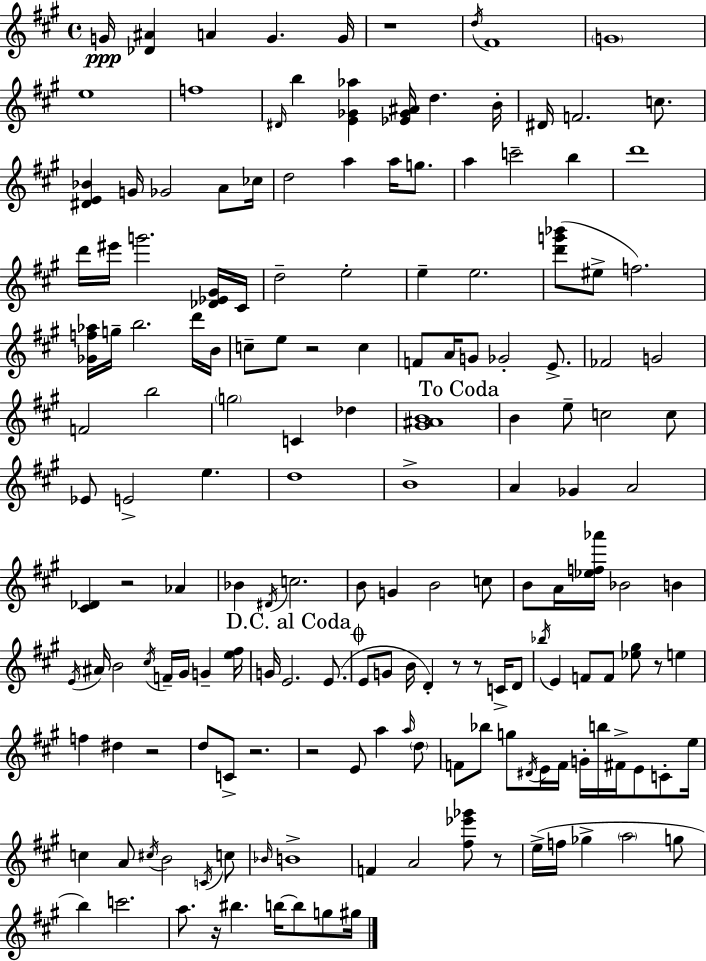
G4/s [Db4,A#4]/q A4/q G4/q. G4/s R/w {D5/s} F#4/w G4/w E5/w F5/w {D#4/s} B5/q [E4,Gb4,Ab5]/q [Eb4,Gb4,A#4]/s D5/q. B4/s D#4/s F4/h. C5/e. [D#4,E4,Bb4]/q G4/s Gb4/h A4/e Cb5/s D5/h A5/q A5/s G5/e. A5/q C6/h B5/q D6/w D6/s E#6/s G6/h. [Db4,Eb4,G#4]/s C#4/s D5/h E5/h E5/q E5/h. [D6,G6,Bb6]/e E#5/e F5/h. [Gb4,F5,Ab5]/s G5/s B5/h. D6/s B4/s C5/e E5/e R/h C5/q F4/e A4/s G4/e Gb4/h E4/e. Fb4/h G4/h F4/h B5/h G5/h C4/q Db5/q [G#4,A#4,B4]/w B4/q E5/e C5/h C5/e Eb4/e E4/h E5/q. D5/w B4/w A4/q Gb4/q A4/h [C#4,Db4]/q R/h Ab4/q Bb4/q {D#4/s} C5/h. B4/e G4/q B4/h C5/e B4/e A4/s [Eb5,F5,Ab6]/s Bb4/h B4/q {E4/s} A#4/s B4/h {C#5/s} F4/s G#4/s G4/q [E5,F#5]/s G4/s E4/h. E4/e. E4/e G4/e B4/s D4/q R/e R/e C4/s D4/e {Bb5/s} E4/q F4/e F4/e [Eb5,G#5]/e R/e E5/q F5/q D#5/q R/h D5/e C4/e R/h. R/h E4/e A5/q {A5/s} D5/e F4/e Bb5/e G5/e {D#4/s} E4/s F4/s G4/s B5/s F#4/s E4/e C4/e E5/s C5/q A4/e {C#5/s} B4/h {C4/s} C5/e {Bb4/s} B4/w F4/q A4/h [F#5,Eb6,Gb6]/e R/e E5/s F5/s Gb5/q A5/h G5/e B5/q C6/h. A5/e. R/s B#5/q. B5/s B5/e G5/e G#5/s